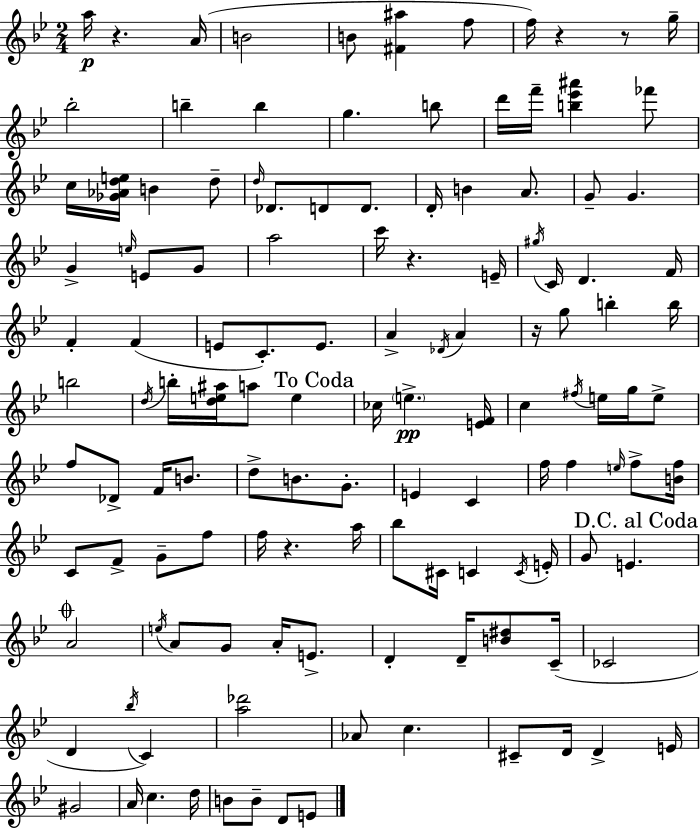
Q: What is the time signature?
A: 2/4